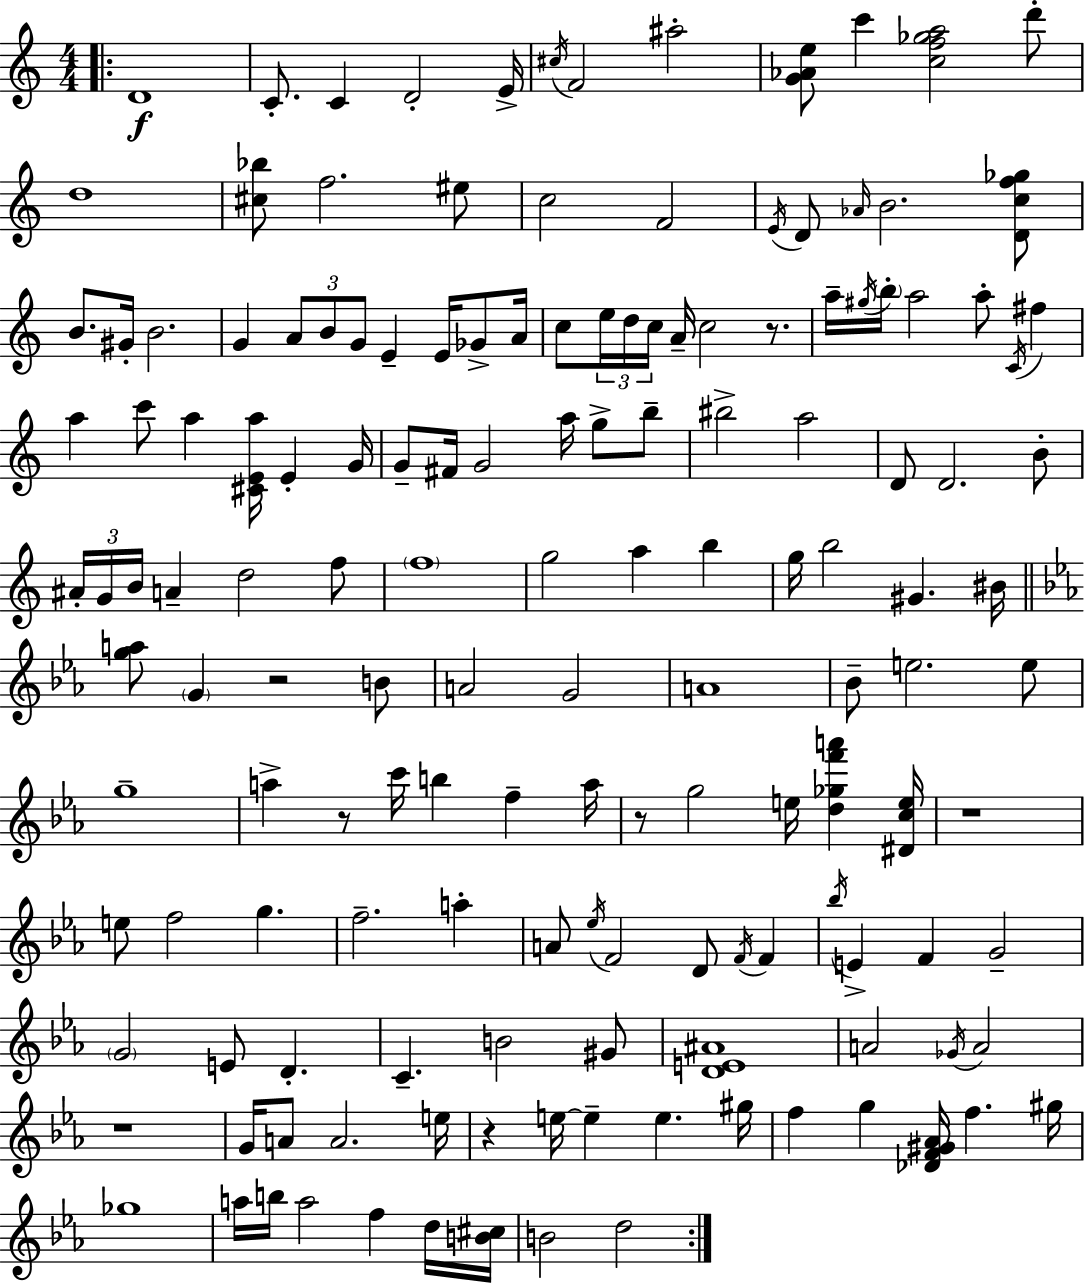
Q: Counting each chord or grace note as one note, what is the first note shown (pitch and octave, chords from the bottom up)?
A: D4